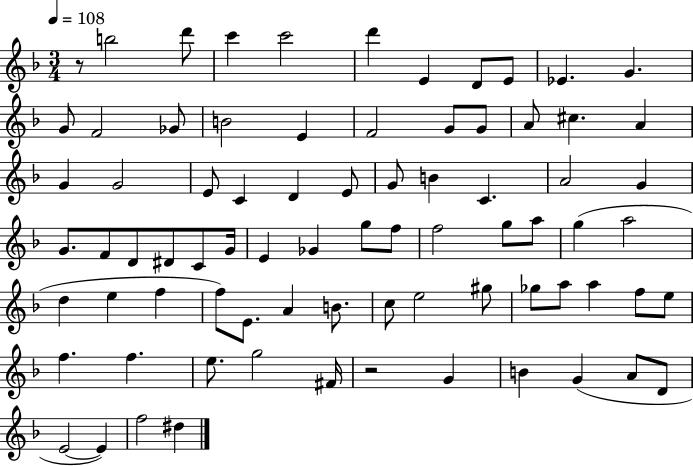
{
  \clef treble
  \numericTimeSignature
  \time 3/4
  \key f \major
  \tempo 4 = 108
  r8 b''2 d'''8 | c'''4 c'''2 | d'''4 e'4 d'8 e'8 | ees'4. g'4. | \break g'8 f'2 ges'8 | b'2 e'4 | f'2 g'8 g'8 | a'8 cis''4. a'4 | \break g'4 g'2 | e'8 c'4 d'4 e'8 | g'8 b'4 c'4. | a'2 g'4 | \break g'8. f'8 d'8 dis'8 c'8 g'16 | e'4 ges'4 g''8 f''8 | f''2 g''8 a''8 | g''4( a''2 | \break d''4 e''4 f''4 | f''8) e'8. a'4 b'8. | c''8 e''2 gis''8 | ges''8 a''8 a''4 f''8 e''8 | \break f''4. f''4. | e''8. g''2 fis'16 | r2 g'4 | b'4 g'4( a'8 d'8 | \break e'2~ e'4) | f''2 dis''4 | \bar "|."
}